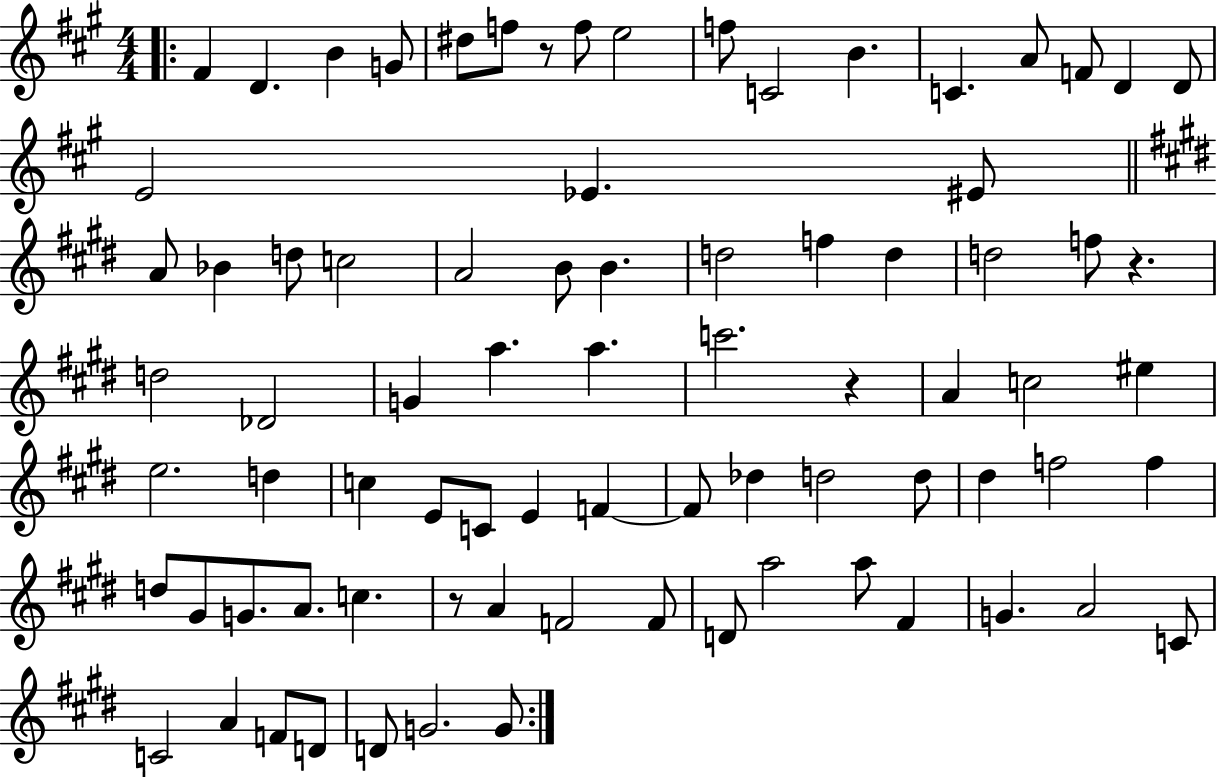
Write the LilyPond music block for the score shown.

{
  \clef treble
  \numericTimeSignature
  \time 4/4
  \key a \major
  \repeat volta 2 { \bar ".|:" fis'4 d'4. b'4 g'8 | dis''8 f''8 r8 f''8 e''2 | f''8 c'2 b'4. | c'4. a'8 f'8 d'4 d'8 | \break e'2 ees'4. eis'8 | \bar "||" \break \key e \major a'8 bes'4 d''8 c''2 | a'2 b'8 b'4. | d''2 f''4 d''4 | d''2 f''8 r4. | \break d''2 des'2 | g'4 a''4. a''4. | c'''2. r4 | a'4 c''2 eis''4 | \break e''2. d''4 | c''4 e'8 c'8 e'4 f'4~ | f'8 des''4 d''2 d''8 | dis''4 f''2 f''4 | \break d''8 gis'8 g'8. a'8. c''4. | r8 a'4 f'2 f'8 | d'8 a''2 a''8 fis'4 | g'4. a'2 c'8 | \break c'2 a'4 f'8 d'8 | d'8 g'2. g'8 | }
}